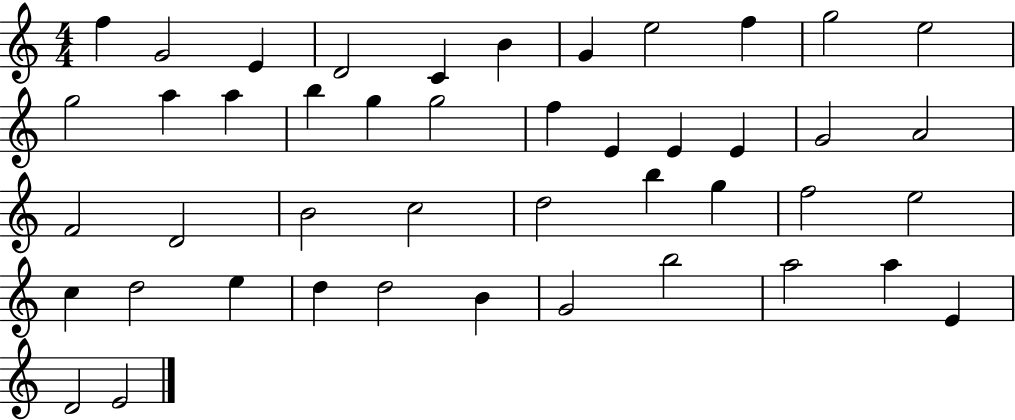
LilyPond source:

{
  \clef treble
  \numericTimeSignature
  \time 4/4
  \key c \major
  f''4 g'2 e'4 | d'2 c'4 b'4 | g'4 e''2 f''4 | g''2 e''2 | \break g''2 a''4 a''4 | b''4 g''4 g''2 | f''4 e'4 e'4 e'4 | g'2 a'2 | \break f'2 d'2 | b'2 c''2 | d''2 b''4 g''4 | f''2 e''2 | \break c''4 d''2 e''4 | d''4 d''2 b'4 | g'2 b''2 | a''2 a''4 e'4 | \break d'2 e'2 | \bar "|."
}